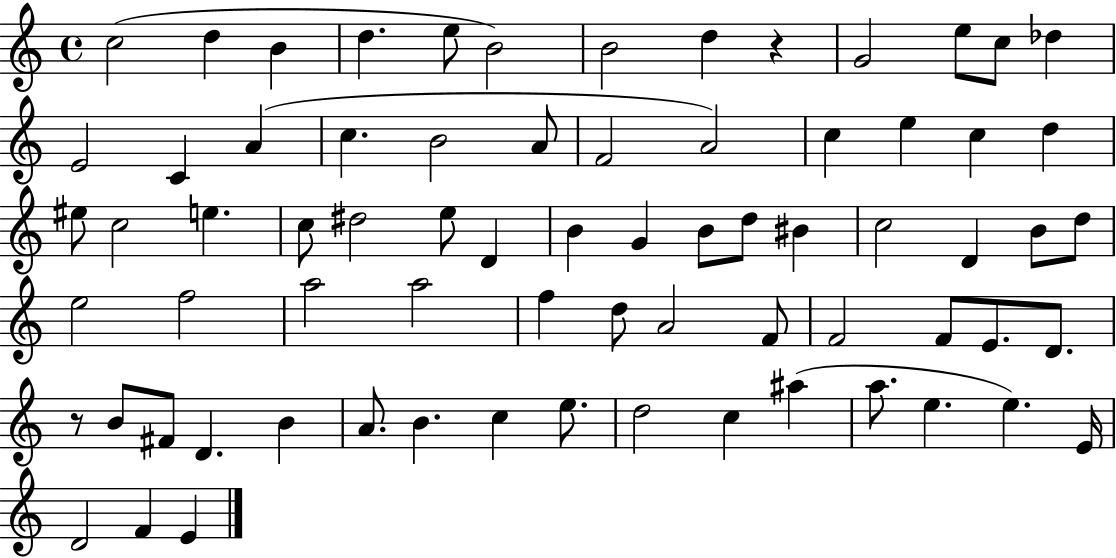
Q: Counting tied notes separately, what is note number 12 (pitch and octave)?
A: Db5